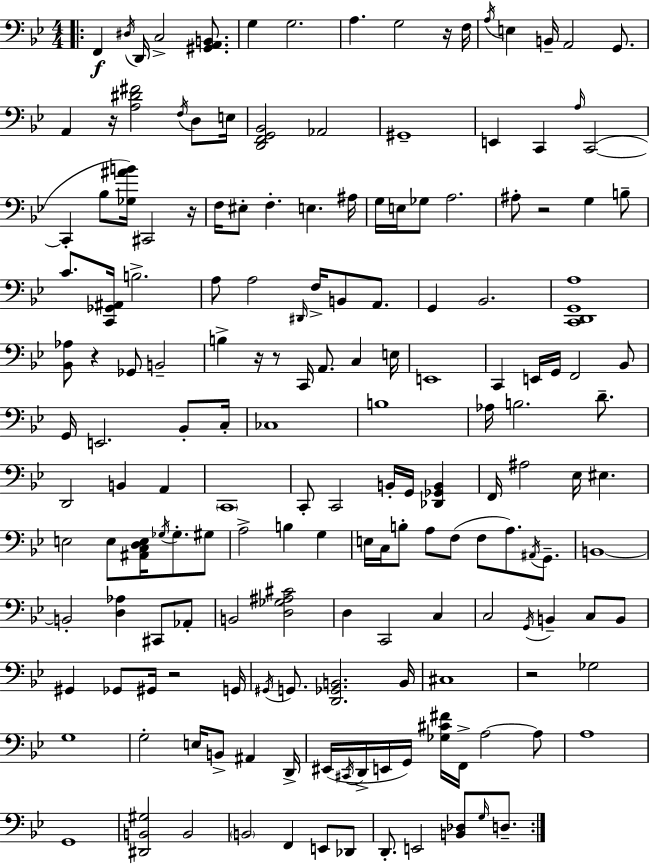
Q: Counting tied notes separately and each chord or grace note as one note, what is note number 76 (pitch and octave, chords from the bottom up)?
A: Ab3